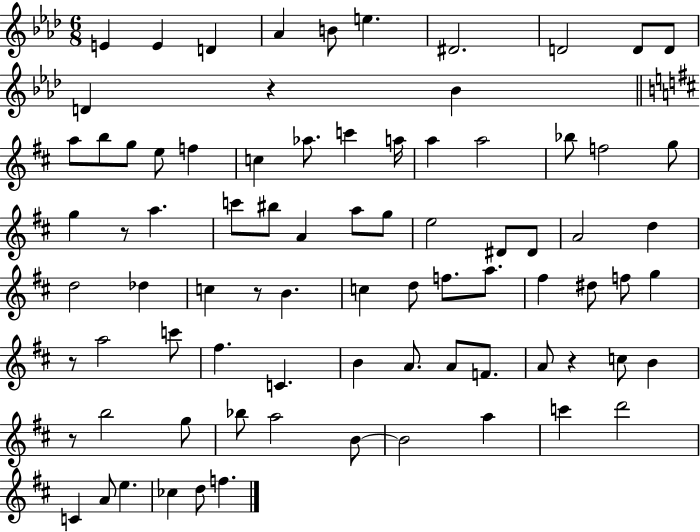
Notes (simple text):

E4/q E4/q D4/q Ab4/q B4/e E5/q. D#4/h. D4/h D4/e D4/e D4/q R/q Bb4/q A5/e B5/e G5/e E5/e F5/q C5/q Ab5/e. C6/q A5/s A5/q A5/h Bb5/e F5/h G5/e G5/q R/e A5/q. C6/e B#5/e A4/q A5/e G5/e E5/h D#4/e D#4/e A4/h D5/q D5/h Db5/q C5/q R/e B4/q. C5/q D5/e F5/e. A5/e. F#5/q D#5/e F5/e G5/q R/e A5/h C6/e F#5/q. C4/q. B4/q A4/e. A4/e F4/e. A4/e R/q C5/e B4/q R/e B5/h G5/e Bb5/e A5/h B4/e B4/h A5/q C6/q D6/h C4/q A4/e E5/q. Cb5/q D5/e F5/q.